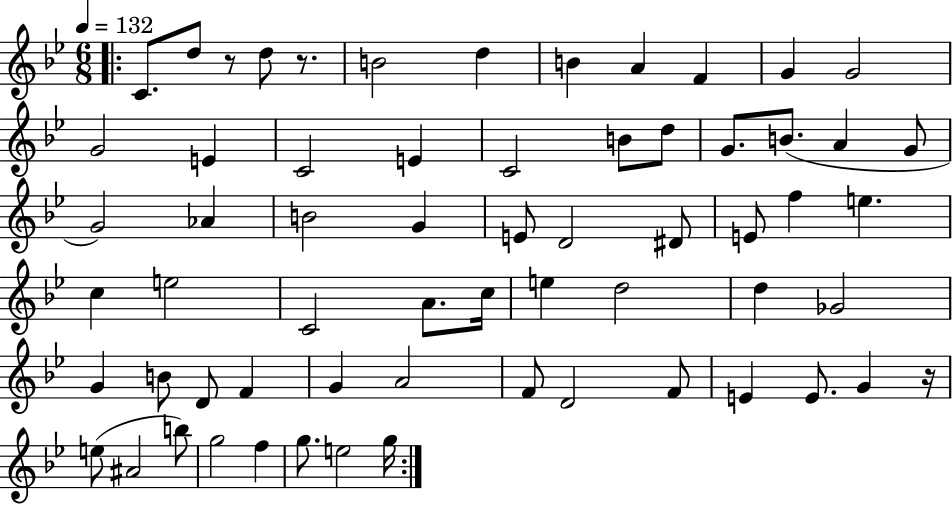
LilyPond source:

{
  \clef treble
  \numericTimeSignature
  \time 6/8
  \key bes \major
  \tempo 4 = 132
  \repeat volta 2 { \bar ".|:" c'8. d''8 r8 d''8 r8. | b'2 d''4 | b'4 a'4 f'4 | g'4 g'2 | \break g'2 e'4 | c'2 e'4 | c'2 b'8 d''8 | g'8. b'8.( a'4 g'8 | \break g'2) aes'4 | b'2 g'4 | e'8 d'2 dis'8 | e'8 f''4 e''4. | \break c''4 e''2 | c'2 a'8. c''16 | e''4 d''2 | d''4 ges'2 | \break g'4 b'8 d'8 f'4 | g'4 a'2 | f'8 d'2 f'8 | e'4 e'8. g'4 r16 | \break e''8( ais'2 b''8) | g''2 f''4 | g''8. e''2 g''16 | }
}